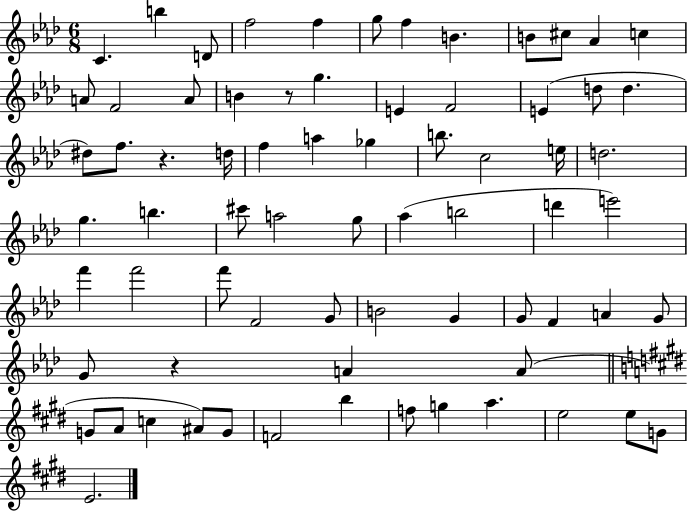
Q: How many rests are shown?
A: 3